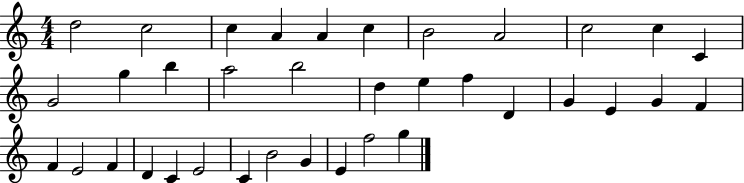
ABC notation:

X:1
T:
M:4/4
L:1/8
K:C
d4 c4 | c2 A2 A2 c2 | B4 A4 | c4 c2 C2 |
G4 g2 b2 | a4 b4 | d2 e2 f2 D2 | G2 E2 G2 F2 |
F2 E4 F2 | D2 C2 E4 | C2 B4 G2 | E2 f4 g2 |]